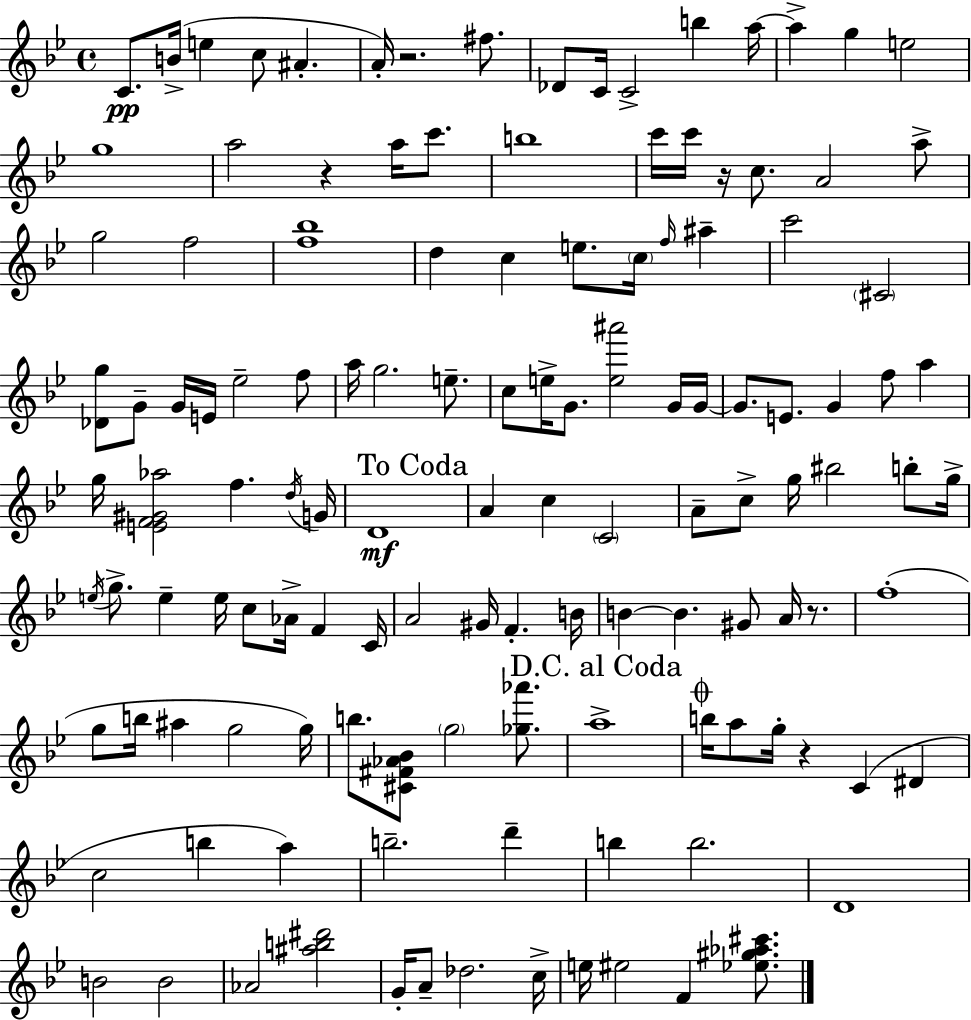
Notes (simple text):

C4/e. B4/s E5/q C5/e A#4/q. A4/s R/h. F#5/e. Db4/e C4/s C4/h B5/q A5/s A5/q G5/q E5/h G5/w A5/h R/q A5/s C6/e. B5/w C6/s C6/s R/s C5/e. A4/h A5/e G5/h F5/h [F5,Bb5]/w D5/q C5/q E5/e. C5/s {F5/s} A#5/q C6/h C#4/h [Db4,G5]/e G4/e G4/s E4/s Eb5/h F5/e A5/s G5/h. E5/e. C5/e E5/s G4/e. [E5,A#6]/h G4/s G4/s G4/e. E4/e. G4/q F5/e A5/q G5/s [E4,F4,G#4,Ab5]/h F5/q. {D5/s} G4/s D4/w A4/q C5/q C4/h A4/e C5/e G5/s B#5/h B5/e G5/s {E5/s} G5/e. E5/q E5/s C5/e Ab4/s F4/q C4/s A4/h G#4/s F4/q. B4/s B4/q B4/q. G#4/e A4/s R/e. F5/w G5/e B5/s A#5/q G5/h G5/s B5/e. [C#4,F#4,Ab4,Bb4]/e G5/h [Gb5,Ab6]/e. A5/w B5/s A5/e G5/s R/q C4/q D#4/q C5/h B5/q A5/q B5/h. D6/q B5/q B5/h. D4/w B4/h B4/h Ab4/h [A#5,B5,D#6]/h G4/s A4/e Db5/h. C5/s E5/s E#5/h F4/q [Eb5,G#5,Ab5,C#6]/e.